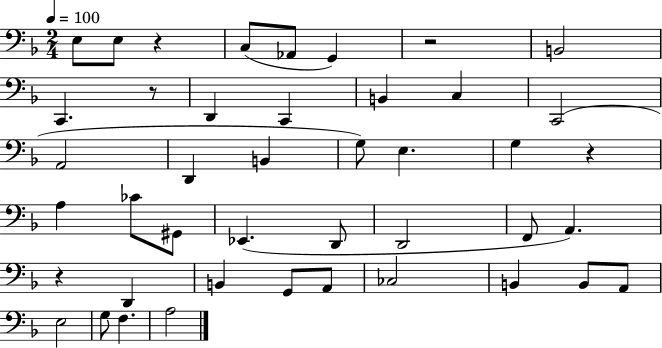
{
  \clef bass
  \numericTimeSignature
  \time 2/4
  \key f \major
  \tempo 4 = 100
  e8 e8 r4 | c8( aes,8 g,4) | r2 | b,2 | \break c,4. r8 | d,4 c,4 | b,4 c4 | c,2( | \break a,2 | d,4 b,4 | g8) e4. | g4 r4 | \break a4 ces'8 gis,8 | ees,4.( d,8 | d,2 | f,8 a,4.) | \break r4 d,4 | b,4 g,8 a,8 | ces2 | b,4 b,8 a,8 | \break e2 | g8 f4. | a2 | \bar "|."
}